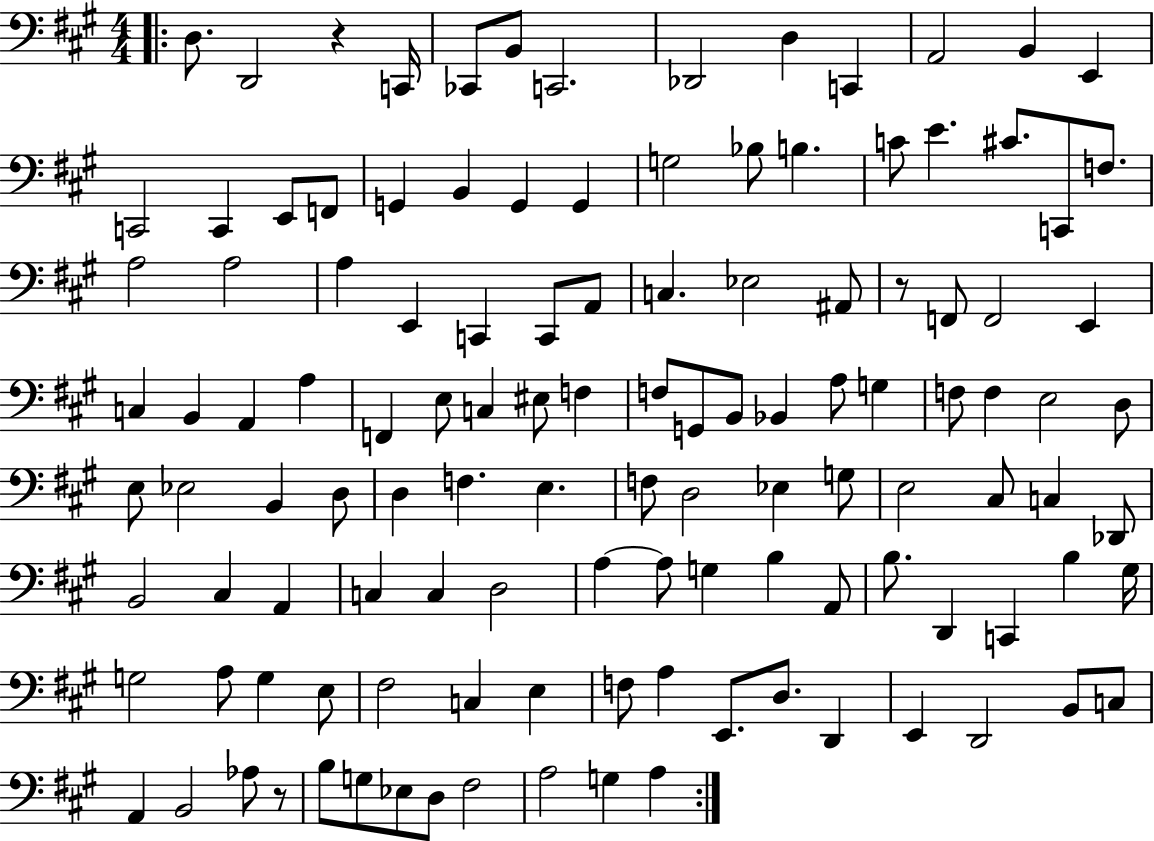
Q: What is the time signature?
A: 4/4